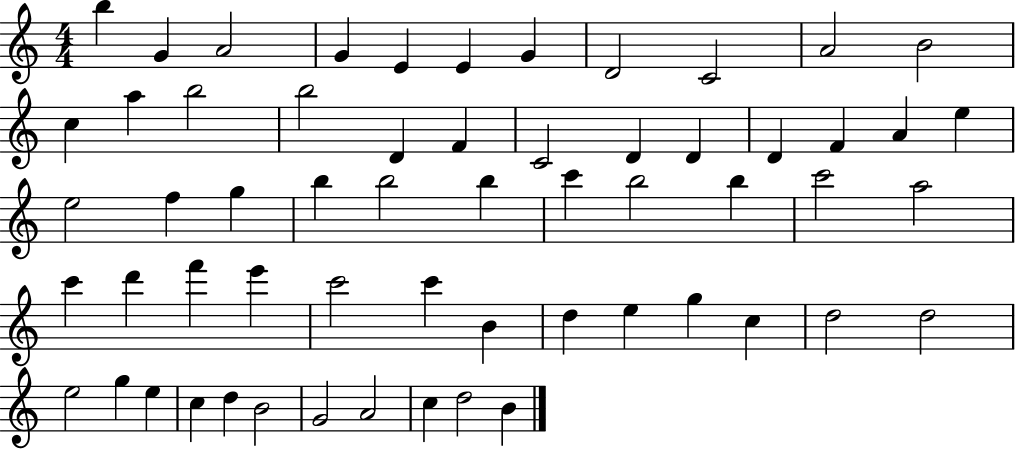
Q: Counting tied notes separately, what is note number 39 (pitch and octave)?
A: E6